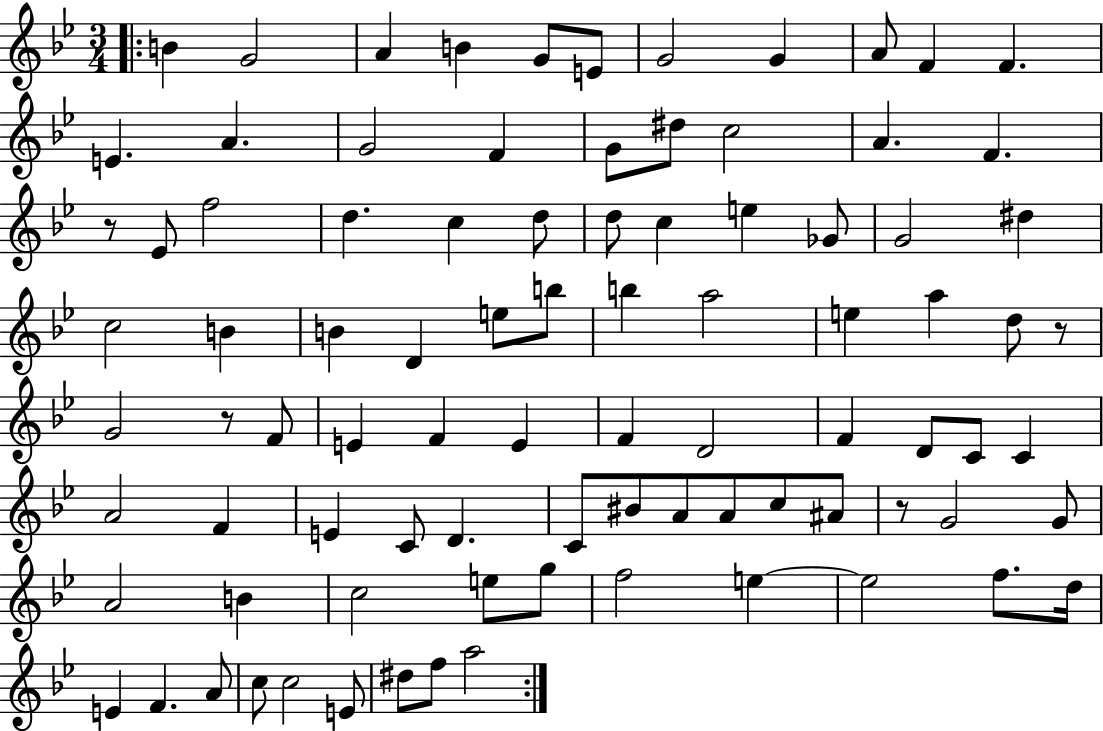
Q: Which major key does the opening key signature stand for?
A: Bb major